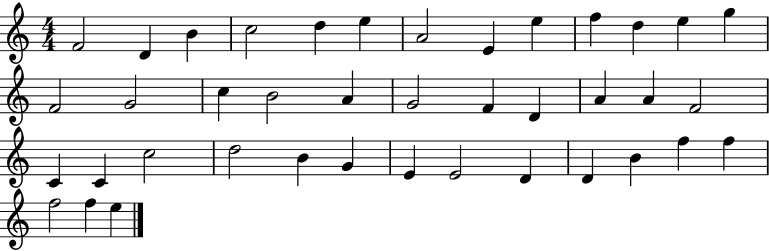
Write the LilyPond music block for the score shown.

{
  \clef treble
  \numericTimeSignature
  \time 4/4
  \key c \major
  f'2 d'4 b'4 | c''2 d''4 e''4 | a'2 e'4 e''4 | f''4 d''4 e''4 g''4 | \break f'2 g'2 | c''4 b'2 a'4 | g'2 f'4 d'4 | a'4 a'4 f'2 | \break c'4 c'4 c''2 | d''2 b'4 g'4 | e'4 e'2 d'4 | d'4 b'4 f''4 f''4 | \break f''2 f''4 e''4 | \bar "|."
}